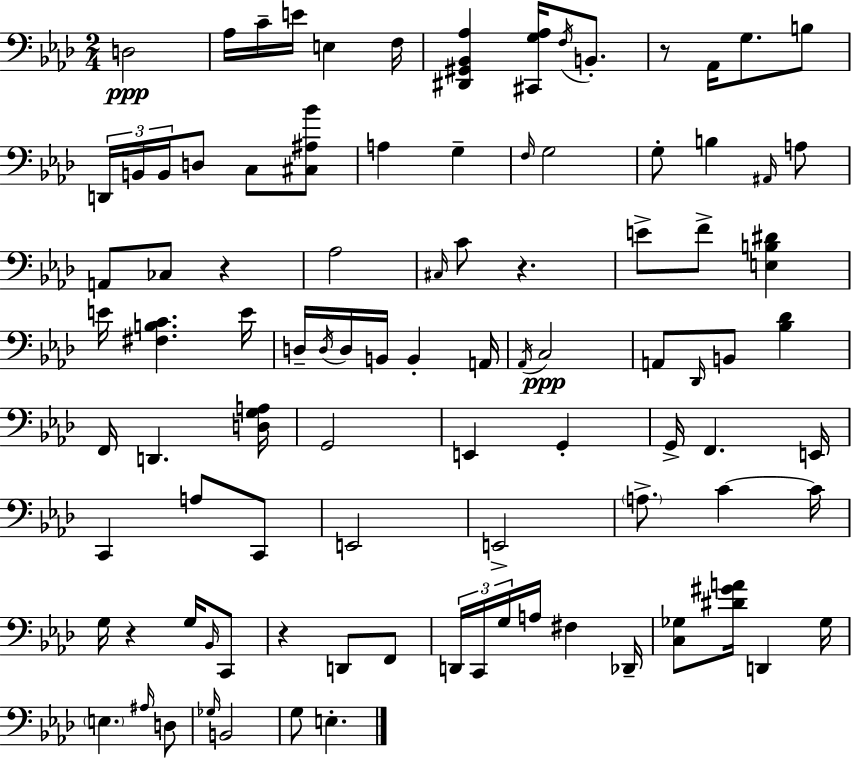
D3/h Ab3/s C4/s E4/s E3/q F3/s [D#2,G#2,Bb2,Ab3]/q [C#2,G3,Ab3]/s {F3/s} B2/e. R/e Ab2/s G3/e. B3/e 3(D2/s B2/s B2/s) D3/e C3/e [C#3,A#3,Bb4]/e A3/q G3/q {F3/s} G3/h G3/e B3/q {A#2/s} A3/e A2/e Cb3/e R/q Ab3/h {C#3/s} C4/e R/q. E4/e F4/e [E3,B3,D#4]/q E4/s [F#3,B3,C4]/q. E4/s D3/s {D3/s} D3/s B2/s B2/q A2/s {Ab2/s} C3/h A2/e {Db2/s} B2/e [Bb3,Db4]/q F2/s D2/q. [D3,G3,A3]/s G2/h E2/q G2/q G2/s F2/q. E2/s C2/q A3/e C2/e E2/h E2/h A3/e. C4/q C4/s G3/s R/q G3/s {Bb2/s} C2/e R/q D2/e F2/e 3(D2/s C2/s G3/s) A3/s F#3/q Db2/s [C3,Gb3]/e [D#4,G#4,A4]/s D2/q Gb3/s E3/q. {A#3/s} D3/e {Gb3/s} B2/h G3/e E3/q.